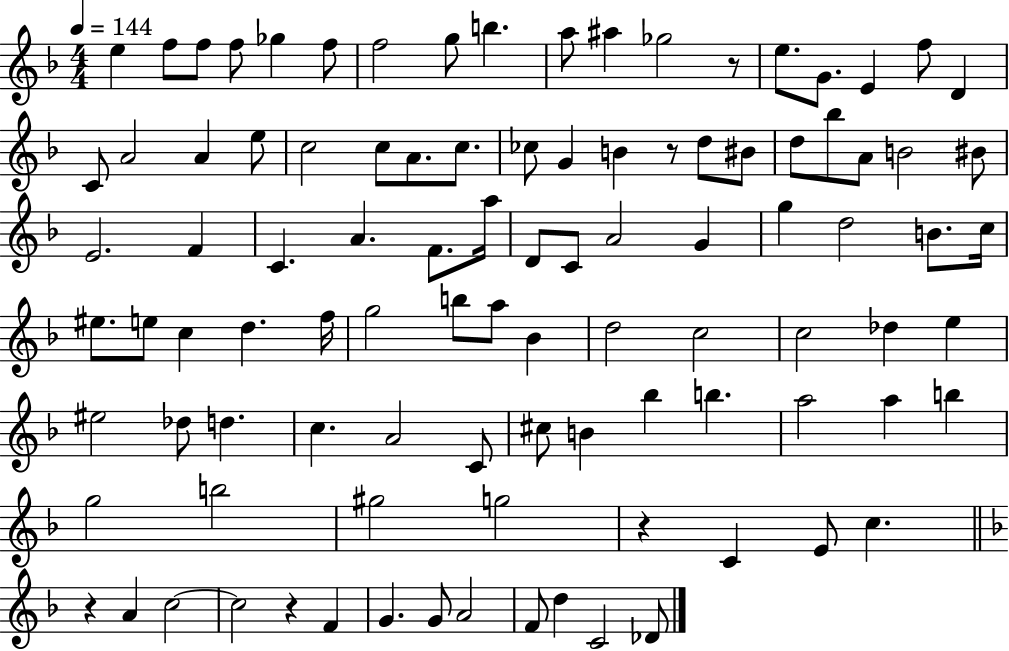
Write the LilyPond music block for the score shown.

{
  \clef treble
  \numericTimeSignature
  \time 4/4
  \key f \major
  \tempo 4 = 144
  e''4 f''8 f''8 f''8 ges''4 f''8 | f''2 g''8 b''4. | a''8 ais''4 ges''2 r8 | e''8. g'8. e'4 f''8 d'4 | \break c'8 a'2 a'4 e''8 | c''2 c''8 a'8. c''8. | ces''8 g'4 b'4 r8 d''8 bis'8 | d''8 bes''8 a'8 b'2 bis'8 | \break e'2. f'4 | c'4. a'4. f'8. a''16 | d'8 c'8 a'2 g'4 | g''4 d''2 b'8. c''16 | \break eis''8. e''8 c''4 d''4. f''16 | g''2 b''8 a''8 bes'4 | d''2 c''2 | c''2 des''4 e''4 | \break eis''2 des''8 d''4. | c''4. a'2 c'8 | cis''8 b'4 bes''4 b''4. | a''2 a''4 b''4 | \break g''2 b''2 | gis''2 g''2 | r4 c'4 e'8 c''4. | \bar "||" \break \key f \major r4 a'4 c''2~ | c''2 r4 f'4 | g'4. g'8 a'2 | f'8 d''4 c'2 des'8 | \break \bar "|."
}